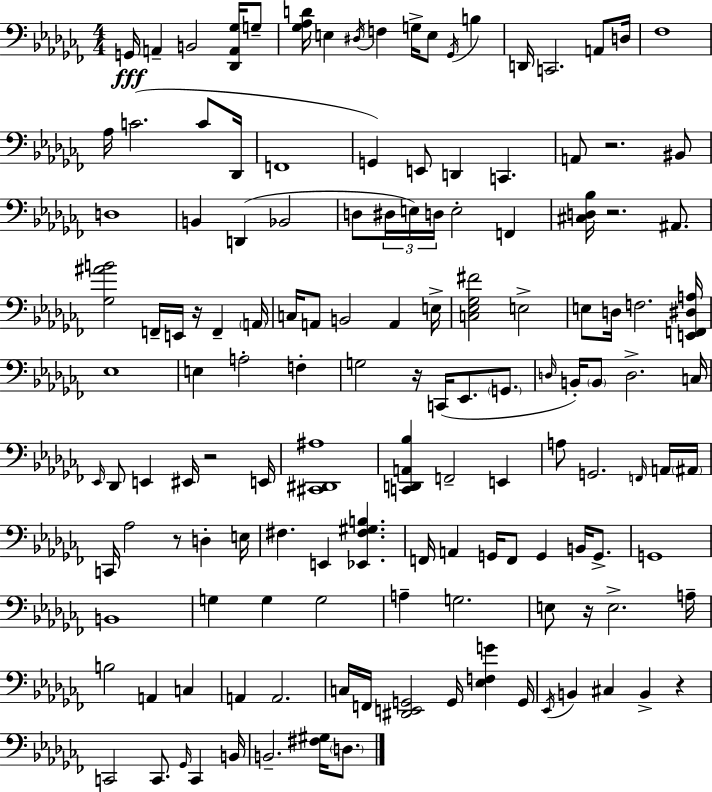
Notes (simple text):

G2/s A2/q B2/h [Db2,A2,Gb3]/s G3/e [Gb3,Ab3,D4]/s E3/q {D#3/s} F3/q G3/s E3/e {Gb2/s} B3/q D2/s C2/h. A2/e D3/s Fb3/w Ab3/s C4/h. C4/e Db2/s F2/w G2/q E2/e D2/q C2/q. A2/e R/h. B#2/e D3/w B2/q D2/q Bb2/h D3/e 3(D#3/s E3/s D3/s) E3/h F2/q [C#3,D3,Bb3]/s R/h. A#2/e. [Gb3,A#4,B4]/h F2/s E2/s R/s F2/q A2/s C3/s A2/e B2/h A2/q E3/s [C3,Eb3,Gb3,F#4]/h E3/h E3/e D3/s F3/h. [E2,F2,D#3,A3]/s Eb3/w E3/q A3/h F3/q G3/h R/s C2/s Eb2/e. G2/e. {D3/s} B2/s B2/e D3/h. C3/s {Eb2/s} Db2/e E2/q E#2/s R/h E2/s [C#2,D#2,A#3]/w [C2,D2,A2,Bb3]/q F2/h E2/q A3/e G2/h. {F2/s} A2/s A#2/s C2/s Ab3/h R/e D3/q E3/s F#3/q. E2/q [Eb2,F#3,G#3,B3]/q. F2/s A2/q G2/s F2/e G2/q B2/s G2/e. G2/w B2/w G3/q G3/q G3/h A3/q G3/h. E3/e R/s E3/h. A3/s B3/h A2/q C3/q A2/q A2/h. C3/s F2/s [D#2,E2,G2]/h G2/s [Eb3,F3,G4]/q G2/s {Eb2/s} B2/q C#3/q B2/q R/q C2/h C2/e. {Gb2/s} C2/q B2/s B2/h. [F#3,G#3]/s D3/e.